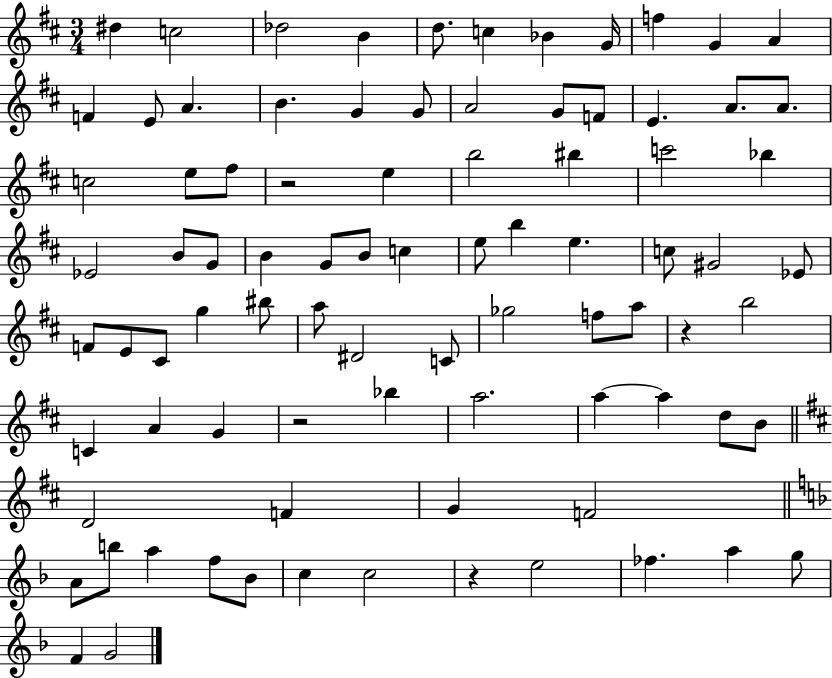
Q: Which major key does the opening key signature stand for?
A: D major